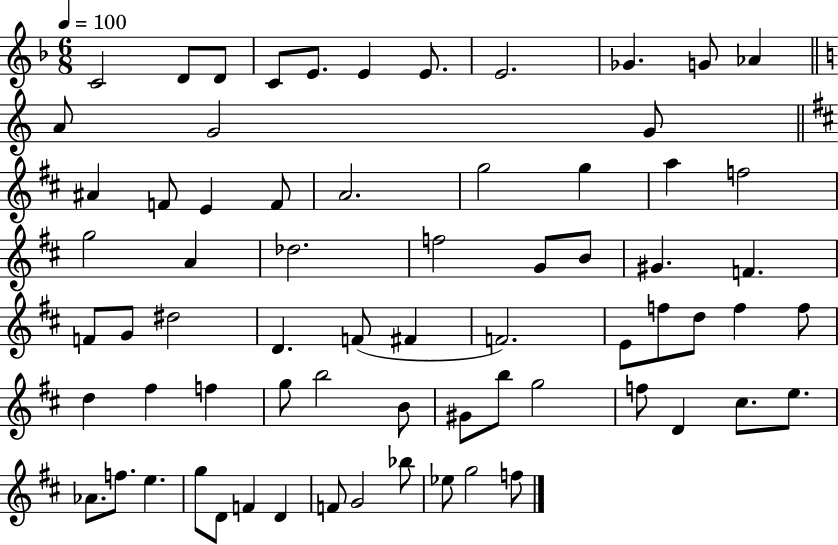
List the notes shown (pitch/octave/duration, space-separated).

C4/h D4/e D4/e C4/e E4/e. E4/q E4/e. E4/h. Gb4/q. G4/e Ab4/q A4/e G4/h G4/e A#4/q F4/e E4/q F4/e A4/h. G5/h G5/q A5/q F5/h G5/h A4/q Db5/h. F5/h G4/e B4/e G#4/q. F4/q. F4/e G4/e D#5/h D4/q. F4/e F#4/q F4/h. E4/e F5/e D5/e F5/q F5/e D5/q F#5/q F5/q G5/e B5/h B4/e G#4/e B5/e G5/h F5/e D4/q C#5/e. E5/e. Ab4/e. F5/e. E5/q. G5/e D4/e F4/q D4/q F4/e G4/h Bb5/e Eb5/e G5/h F5/e